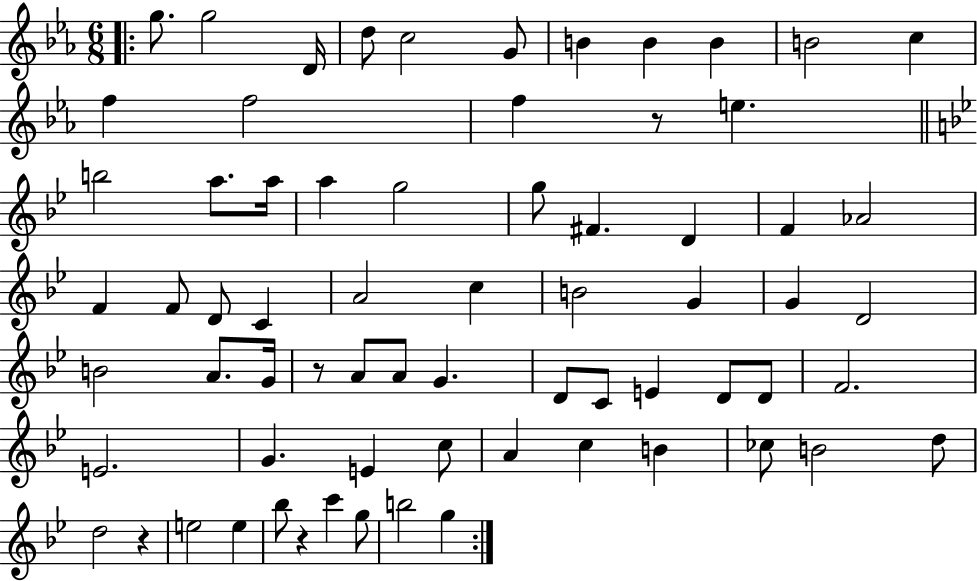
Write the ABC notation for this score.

X:1
T:
M:6/8
L:1/8
K:Eb
|: g3/2 g4 D/2 | d c4 G | =B2 =B2 =B2 | =B4 c2 |
f2 f4 | f2 z =e3 ||
K:Bb
=b4 a3/2 a/2 | a2 g4 | g ^F3 D2 | F2 _A4 |
F2 F D C2 | A4 c2 | =B4 G2 | G2 D4 |
=B4 A3/2 G/2 | z A A G3 | D C =E2 D D | F6 |
=E6 | G3 =E2 c | A2 c2 =B2 | _c =B4 d |
d4 z2 | =e4 =e2 | b z2 c'2 g | =b4 g2 :|